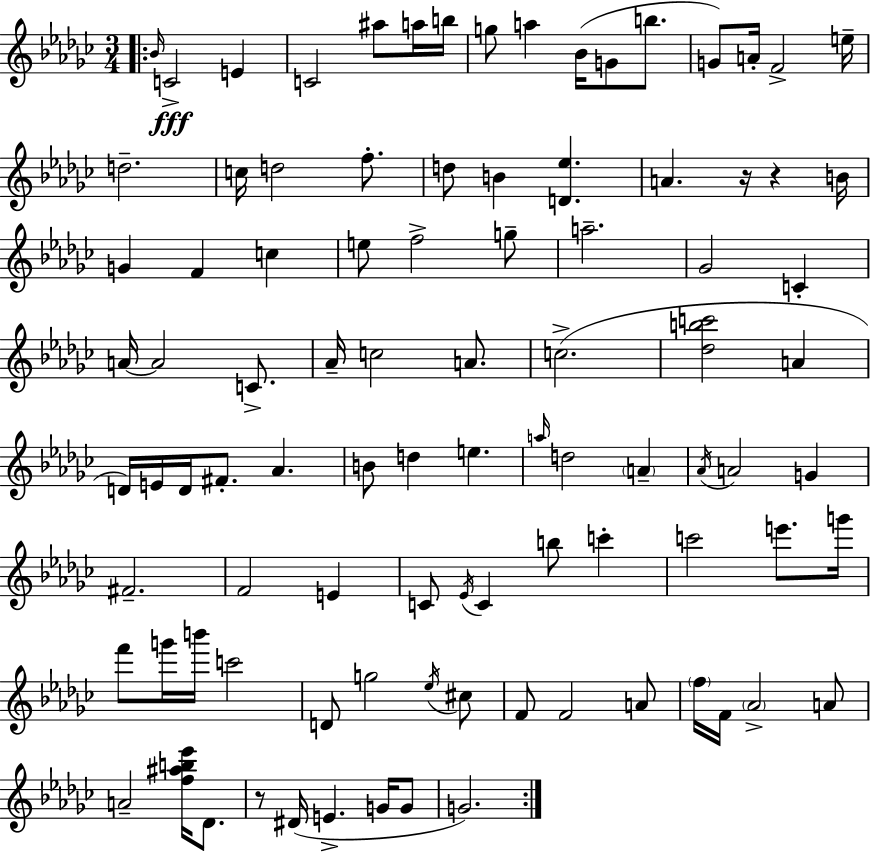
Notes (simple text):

{Bb4/s} C4/h E4/q C4/h A#5/e A5/s B5/s G5/e A5/q Bb4/s G4/e B5/e. G4/e A4/s F4/h E5/s D5/h. C5/s D5/h F5/e. D5/e B4/q [D4,Eb5]/q. A4/q. R/s R/q B4/s G4/q F4/q C5/q E5/e F5/h G5/e A5/h. Gb4/h C4/q A4/s A4/h C4/e. Ab4/s C5/h A4/e. C5/h. [Db5,B5,C6]/h A4/q D4/s E4/s D4/s F#4/e. Ab4/q. B4/e D5/q E5/q. {A5/s} D5/h A4/q {Ab4/s} A4/h G4/q F#4/h. F4/h E4/q C4/e {Eb4/s} C4/q B5/e C6/q C6/h E6/e. G6/s F6/e G6/s B6/s C6/h D4/e G5/h {Eb5/s} C#5/e F4/e F4/h A4/e F5/s F4/s Ab4/h A4/e A4/h [F5,A#5,B5,Eb6]/s Db4/e. R/e D#4/s E4/q. G4/s G4/e G4/h.